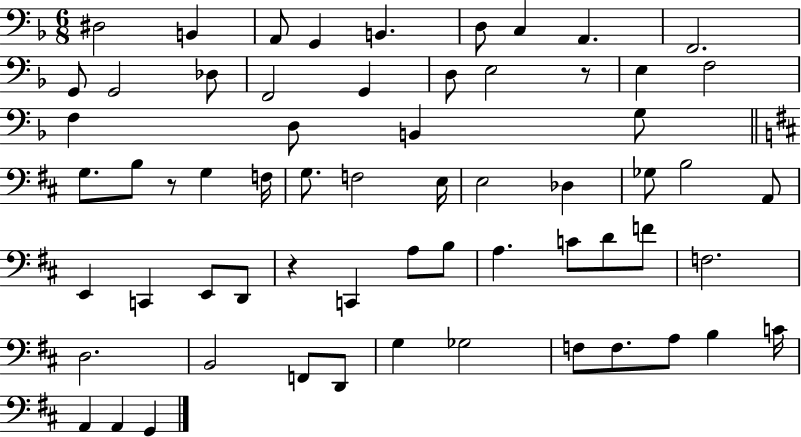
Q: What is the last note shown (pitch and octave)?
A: G2